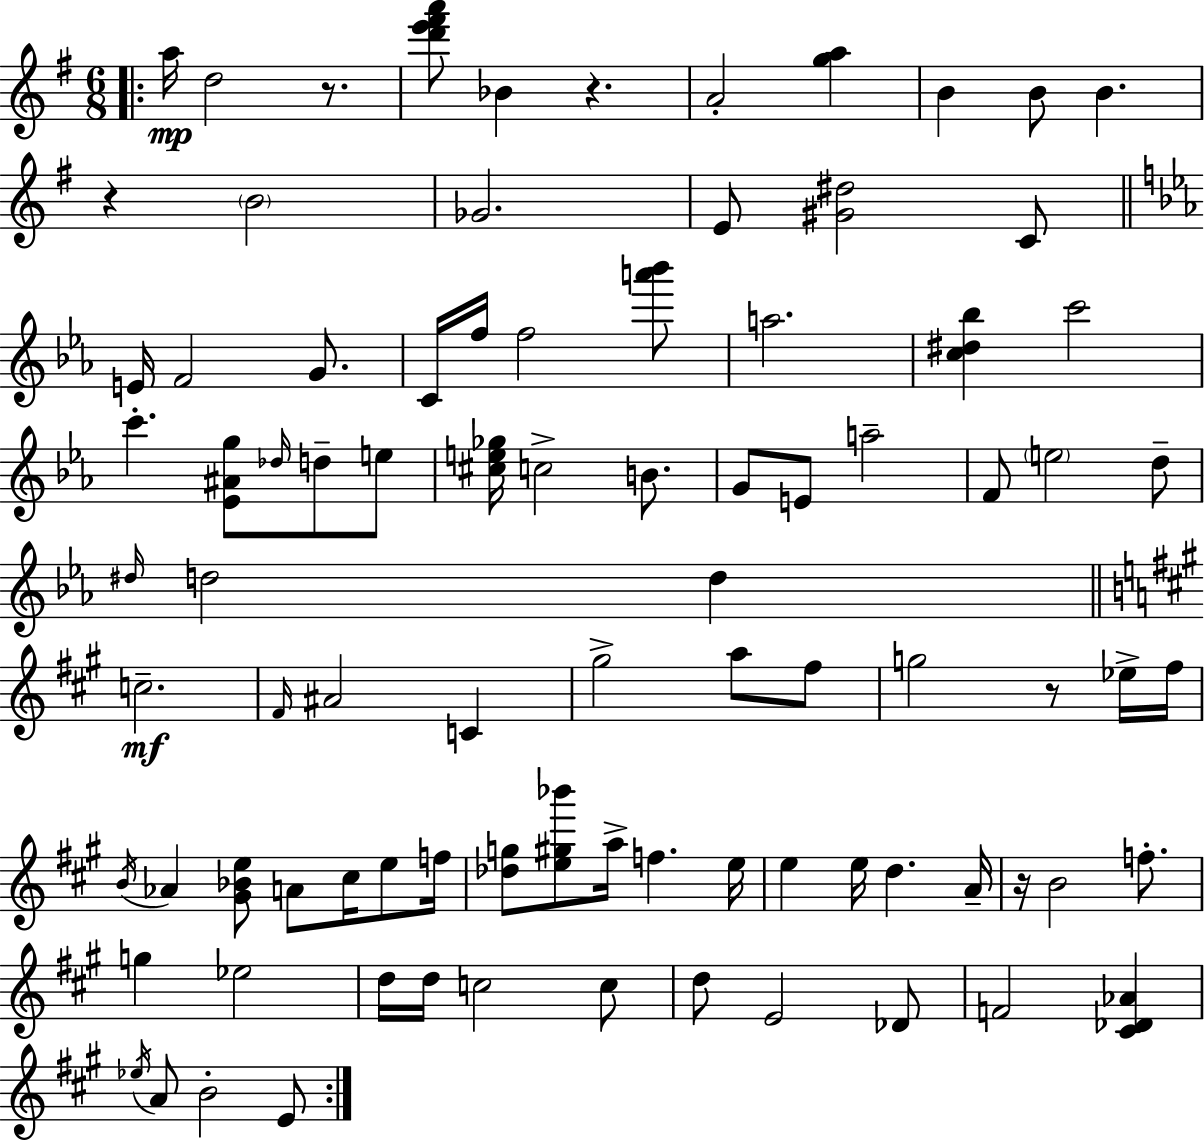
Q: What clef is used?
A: treble